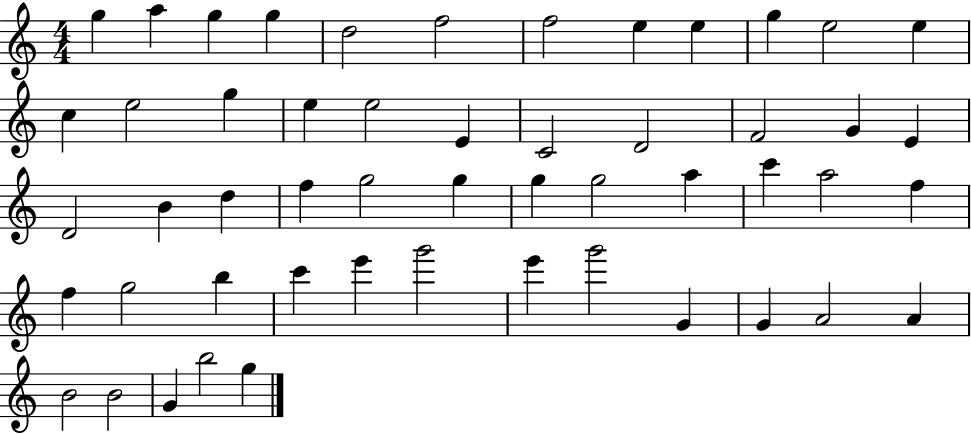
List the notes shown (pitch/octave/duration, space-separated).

G5/q A5/q G5/q G5/q D5/h F5/h F5/h E5/q E5/q G5/q E5/h E5/q C5/q E5/h G5/q E5/q E5/h E4/q C4/h D4/h F4/h G4/q E4/q D4/h B4/q D5/q F5/q G5/h G5/q G5/q G5/h A5/q C6/q A5/h F5/q F5/q G5/h B5/q C6/q E6/q G6/h E6/q G6/h G4/q G4/q A4/h A4/q B4/h B4/h G4/q B5/h G5/q